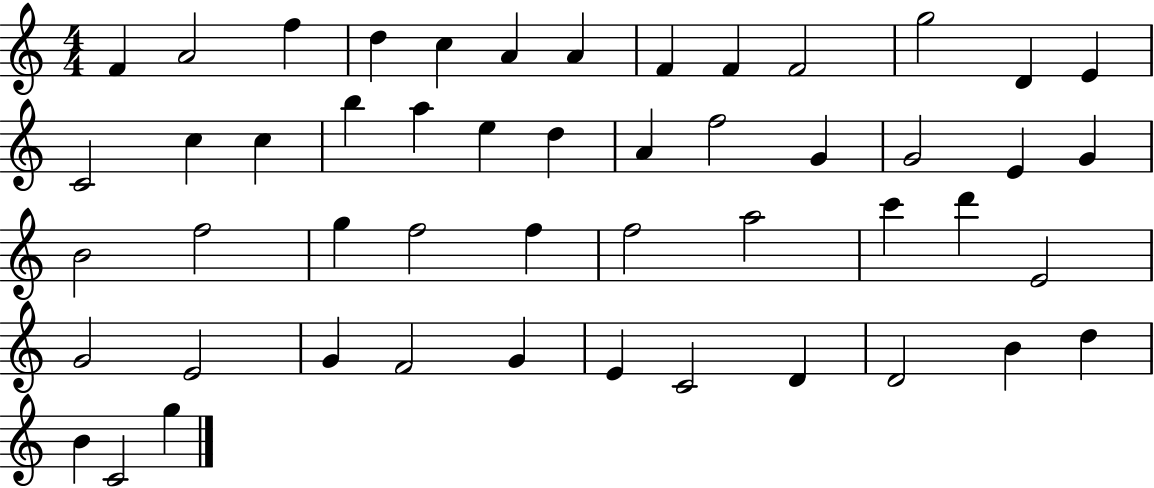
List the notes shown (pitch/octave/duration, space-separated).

F4/q A4/h F5/q D5/q C5/q A4/q A4/q F4/q F4/q F4/h G5/h D4/q E4/q C4/h C5/q C5/q B5/q A5/q E5/q D5/q A4/q F5/h G4/q G4/h E4/q G4/q B4/h F5/h G5/q F5/h F5/q F5/h A5/h C6/q D6/q E4/h G4/h E4/h G4/q F4/h G4/q E4/q C4/h D4/q D4/h B4/q D5/q B4/q C4/h G5/q